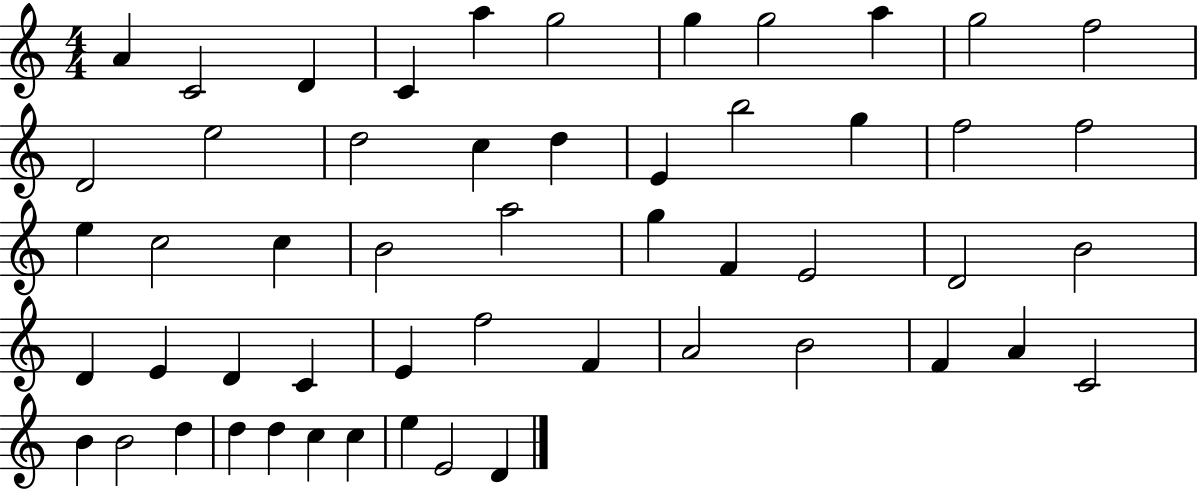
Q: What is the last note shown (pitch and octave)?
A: D4